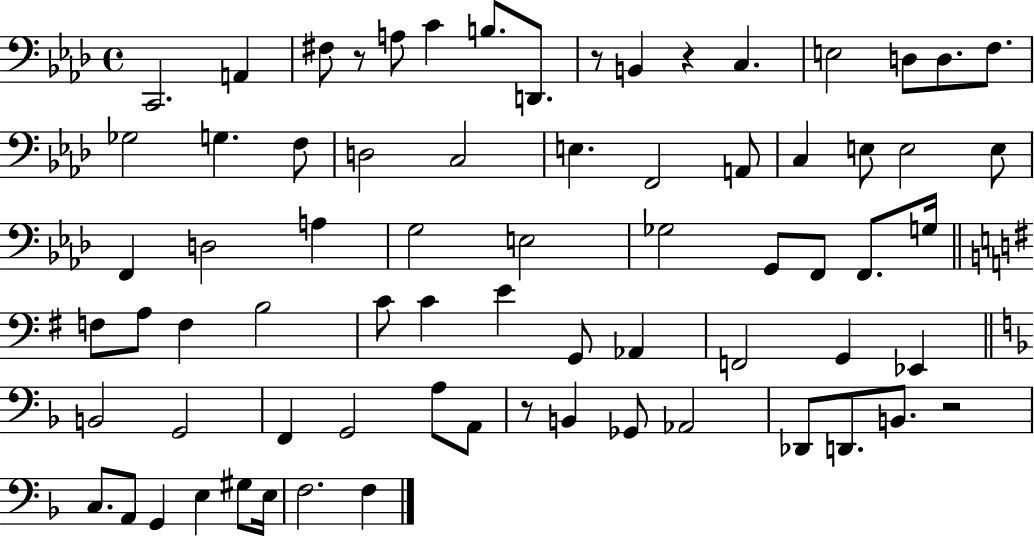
X:1
T:
M:C
L:1/8
K:Ab clef=bass
C,,6 =A,,2 | ^F, z =A, C2 =B,3/2 =D,,3/2 | z =B,,2 z2 C,3 | =E,4 =D, =D,3/2 F,3/2 |
_G,4 =G,3 F, | =D,4 C,4 | =E,3 F,,4 =A,, | C,2 =E, =E,4 =E, |
F,,2 =D,4 =A,2 | G,4 =E,4 | _G,4 =G,, F,, F,,3/2 =G,/2 ||
K:Em clef=bass
=F, A, =F,2 B,4 | C C2 E2 G,, _A,,2 | =F,,4 G,,2 _E,,2 ||
K:F clef=bass
=B,,4 G,,4 | F,,2 G,,4 A, A,, | z =B,,2 _G,, _A,,4 | _D,, =D,,3/2 =B,,3/2 z4 |
C,3/2 A,, G,,2 E,2 ^G, E,/2 | F,6 F,2 |]